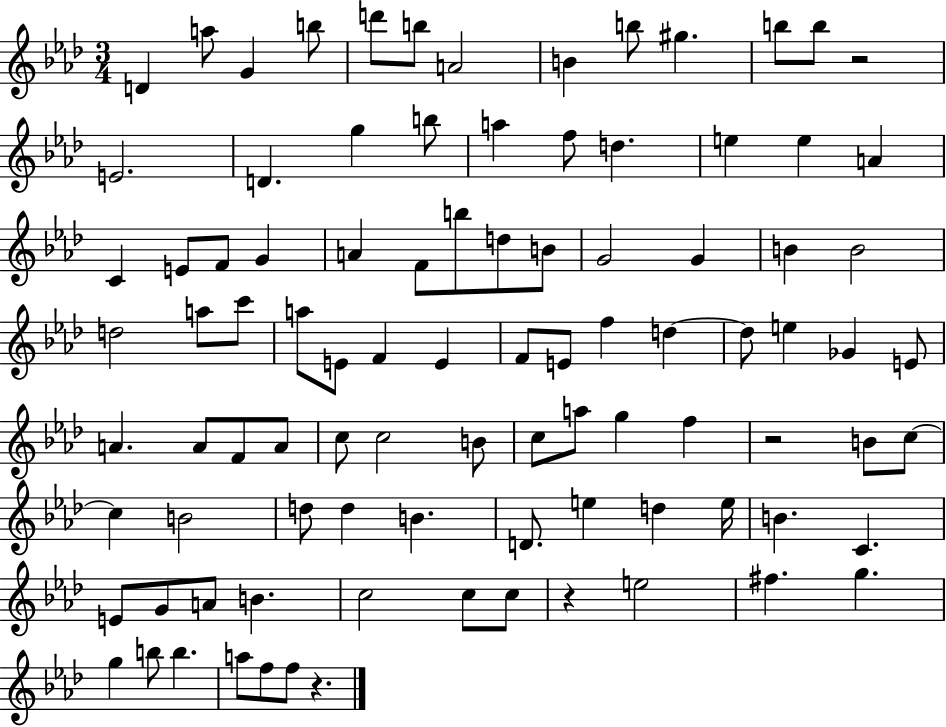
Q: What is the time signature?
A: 3/4